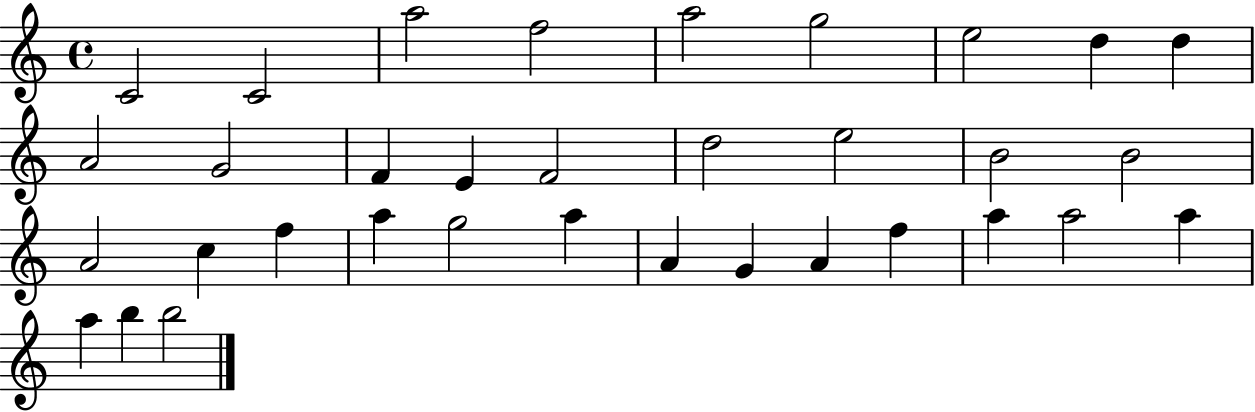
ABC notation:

X:1
T:
M:C
L:1/8
K:C
C4 C4 | a4 f4 | a4 g4 | e4 d2 d2 |
A4 G4 | F2 E2 F4 | d4 e4 | B4 B4 |
A4 c2 f2 | a2 g4 a2 | A2 G2 A2 f2 | a2 a4 a2 |
a2 b2 b4 |]